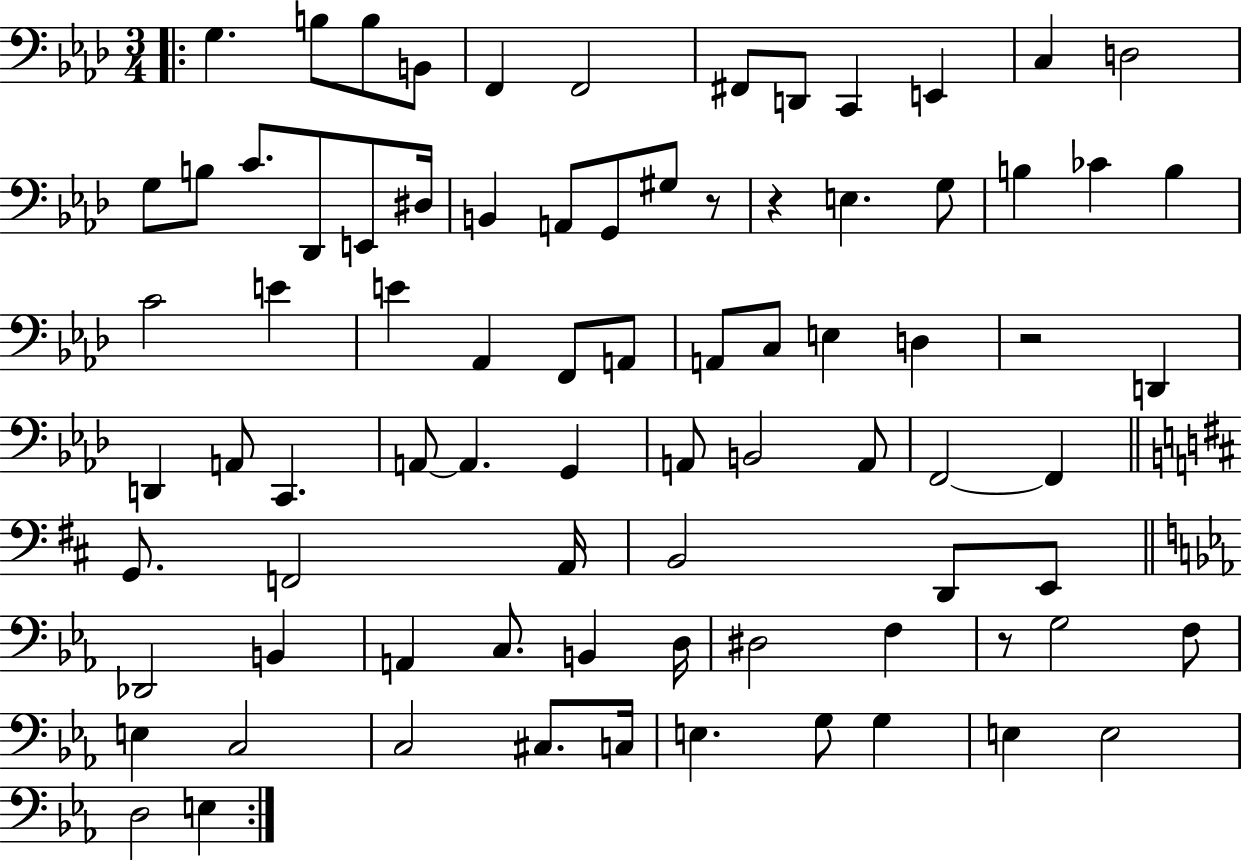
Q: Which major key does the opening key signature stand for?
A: Ab major